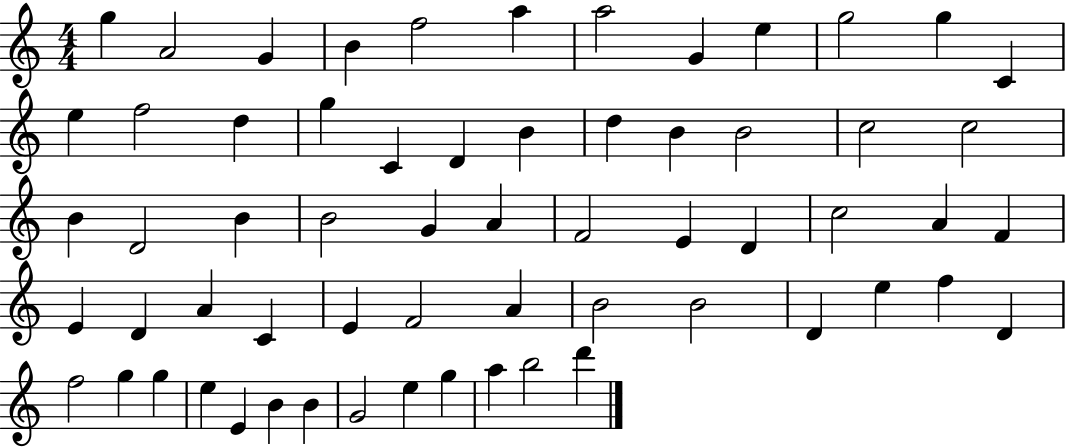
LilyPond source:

{
  \clef treble
  \numericTimeSignature
  \time 4/4
  \key c \major
  g''4 a'2 g'4 | b'4 f''2 a''4 | a''2 g'4 e''4 | g''2 g''4 c'4 | \break e''4 f''2 d''4 | g''4 c'4 d'4 b'4 | d''4 b'4 b'2 | c''2 c''2 | \break b'4 d'2 b'4 | b'2 g'4 a'4 | f'2 e'4 d'4 | c''2 a'4 f'4 | \break e'4 d'4 a'4 c'4 | e'4 f'2 a'4 | b'2 b'2 | d'4 e''4 f''4 d'4 | \break f''2 g''4 g''4 | e''4 e'4 b'4 b'4 | g'2 e''4 g''4 | a''4 b''2 d'''4 | \break \bar "|."
}